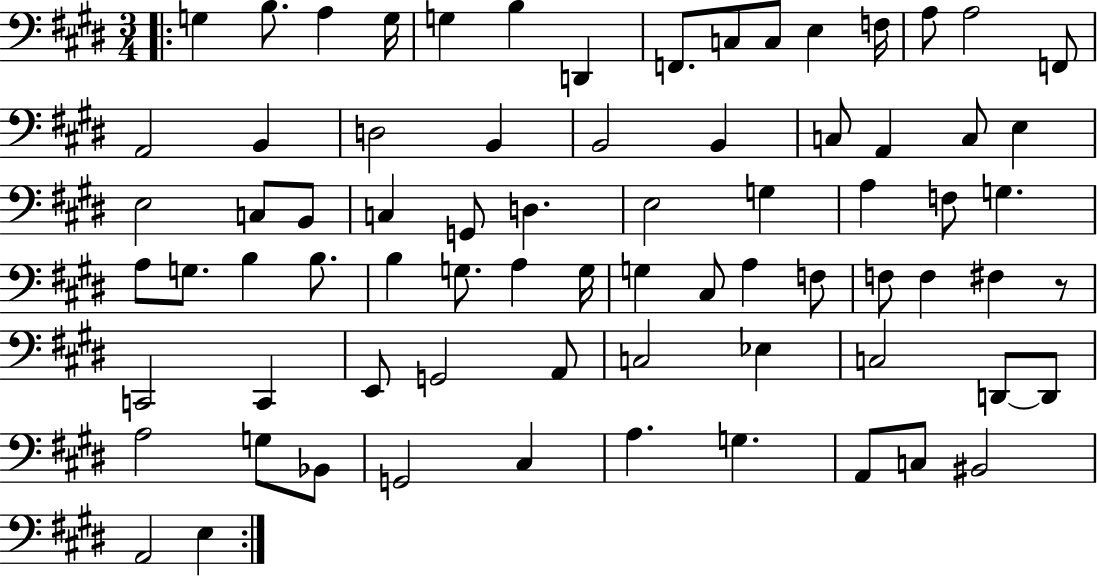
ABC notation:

X:1
T:
M:3/4
L:1/8
K:E clef=bass
|: =G,2 B,3/2 A,2 =G,/2 | =G,2 B,2 =D,,2 | =F,,3/2 =C, =C, E,2 =F,/2 | A, A,4 =F,, |
A,,4 B,,2 | =D,4 B,,2 | B,,4 B,,2 | =C, A,,2 =C, E,2 |
E,4 =C, B,, | =C,2 =G,, =D,3 | E,4 =G,2 | A,2 =F, =G,3 |
A, =G,3/2 B,2 B,3/2 | B,2 =G,3/2 A,2 =G,/2 | =G,2 C, A,2 =F, | =F, =F,2 ^F,2 z |
=C,,4 =C,,2 | E,, =G,,4 A,, | =C,4 _E,2 | =C,4 =D,,- =D,, |
A,4 =G, _B,, | =G,,4 C,2 | A,3 =G,3 | A,, =C, ^B,,4 |
A,,4 E,2 :|